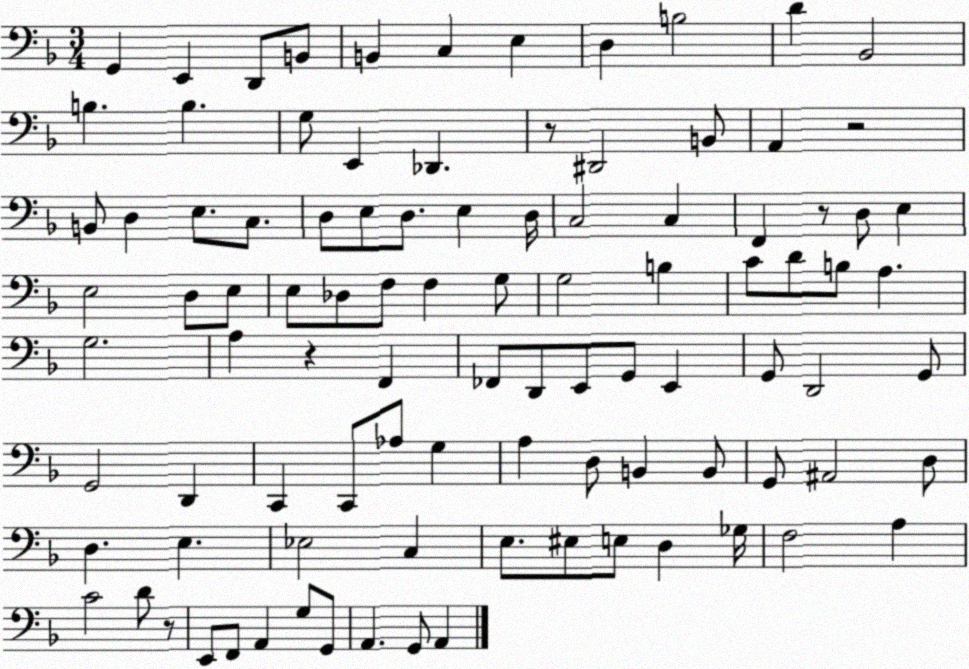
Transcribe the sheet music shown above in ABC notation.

X:1
T:
M:3/4
L:1/8
K:F clef=bass
G,,2 E,,2 D,, =B,, | =B,,2 C,2 E,2 | D,2 =B,4 | D2 B,,4 |
=B,3 =B,3 | G, E,,2 _D,,3 | z ^D,,4 =B,, | A,,2 z4 |
=B,, D,2 E,3/2 C,3/2 | D, E, D,3/2 E,2 D,/2 | C,4 C,2 | F,,2 z D, E,2 |
E,4 D, E, | E, _D, F, F,2 G, | G,4 =B,2 | C D =B, A,3 |
G,6 | A,2 z2 F,,2 | _F,, D,, E,, G,, E,,2 | G,, D,,4 G,, |
G,,4 D,,2 | C,,2 C,, _A, G,2 | A,2 D, =B,,2 =B,, | G,, ^A,,4 D, |
D,3 E,3 | _E,4 C,2 | E,3/2 ^E, =E, D,2 _G,/2 | F,4 A,2 |
C4 D z | E,, F,, A,,2 G, G,, | A,,3 G,, A,,2 |]